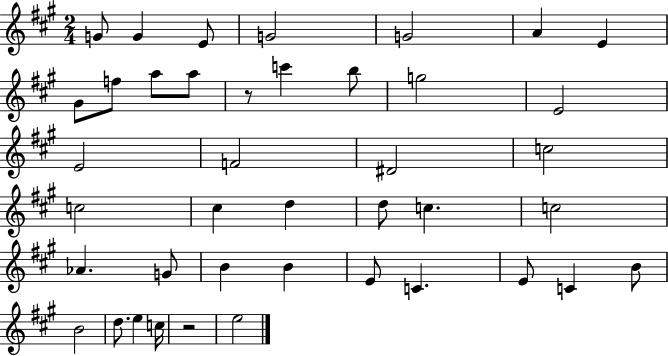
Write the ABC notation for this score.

X:1
T:
M:2/4
L:1/8
K:A
=G =G2 E | =G4 | =G4 | A2 E2 |
G =f a a | z =c'2 b | =g4 | E4 |
E4 | =F4 | ^D4 | =c4 |
=c4 | c2 d2 | d =c3 | =c4 |
_A3 =G | B2 B2 | E =C3 | E =C2 B |
B4 | d3/2 e2 =c/2 | z4 | e4 |]